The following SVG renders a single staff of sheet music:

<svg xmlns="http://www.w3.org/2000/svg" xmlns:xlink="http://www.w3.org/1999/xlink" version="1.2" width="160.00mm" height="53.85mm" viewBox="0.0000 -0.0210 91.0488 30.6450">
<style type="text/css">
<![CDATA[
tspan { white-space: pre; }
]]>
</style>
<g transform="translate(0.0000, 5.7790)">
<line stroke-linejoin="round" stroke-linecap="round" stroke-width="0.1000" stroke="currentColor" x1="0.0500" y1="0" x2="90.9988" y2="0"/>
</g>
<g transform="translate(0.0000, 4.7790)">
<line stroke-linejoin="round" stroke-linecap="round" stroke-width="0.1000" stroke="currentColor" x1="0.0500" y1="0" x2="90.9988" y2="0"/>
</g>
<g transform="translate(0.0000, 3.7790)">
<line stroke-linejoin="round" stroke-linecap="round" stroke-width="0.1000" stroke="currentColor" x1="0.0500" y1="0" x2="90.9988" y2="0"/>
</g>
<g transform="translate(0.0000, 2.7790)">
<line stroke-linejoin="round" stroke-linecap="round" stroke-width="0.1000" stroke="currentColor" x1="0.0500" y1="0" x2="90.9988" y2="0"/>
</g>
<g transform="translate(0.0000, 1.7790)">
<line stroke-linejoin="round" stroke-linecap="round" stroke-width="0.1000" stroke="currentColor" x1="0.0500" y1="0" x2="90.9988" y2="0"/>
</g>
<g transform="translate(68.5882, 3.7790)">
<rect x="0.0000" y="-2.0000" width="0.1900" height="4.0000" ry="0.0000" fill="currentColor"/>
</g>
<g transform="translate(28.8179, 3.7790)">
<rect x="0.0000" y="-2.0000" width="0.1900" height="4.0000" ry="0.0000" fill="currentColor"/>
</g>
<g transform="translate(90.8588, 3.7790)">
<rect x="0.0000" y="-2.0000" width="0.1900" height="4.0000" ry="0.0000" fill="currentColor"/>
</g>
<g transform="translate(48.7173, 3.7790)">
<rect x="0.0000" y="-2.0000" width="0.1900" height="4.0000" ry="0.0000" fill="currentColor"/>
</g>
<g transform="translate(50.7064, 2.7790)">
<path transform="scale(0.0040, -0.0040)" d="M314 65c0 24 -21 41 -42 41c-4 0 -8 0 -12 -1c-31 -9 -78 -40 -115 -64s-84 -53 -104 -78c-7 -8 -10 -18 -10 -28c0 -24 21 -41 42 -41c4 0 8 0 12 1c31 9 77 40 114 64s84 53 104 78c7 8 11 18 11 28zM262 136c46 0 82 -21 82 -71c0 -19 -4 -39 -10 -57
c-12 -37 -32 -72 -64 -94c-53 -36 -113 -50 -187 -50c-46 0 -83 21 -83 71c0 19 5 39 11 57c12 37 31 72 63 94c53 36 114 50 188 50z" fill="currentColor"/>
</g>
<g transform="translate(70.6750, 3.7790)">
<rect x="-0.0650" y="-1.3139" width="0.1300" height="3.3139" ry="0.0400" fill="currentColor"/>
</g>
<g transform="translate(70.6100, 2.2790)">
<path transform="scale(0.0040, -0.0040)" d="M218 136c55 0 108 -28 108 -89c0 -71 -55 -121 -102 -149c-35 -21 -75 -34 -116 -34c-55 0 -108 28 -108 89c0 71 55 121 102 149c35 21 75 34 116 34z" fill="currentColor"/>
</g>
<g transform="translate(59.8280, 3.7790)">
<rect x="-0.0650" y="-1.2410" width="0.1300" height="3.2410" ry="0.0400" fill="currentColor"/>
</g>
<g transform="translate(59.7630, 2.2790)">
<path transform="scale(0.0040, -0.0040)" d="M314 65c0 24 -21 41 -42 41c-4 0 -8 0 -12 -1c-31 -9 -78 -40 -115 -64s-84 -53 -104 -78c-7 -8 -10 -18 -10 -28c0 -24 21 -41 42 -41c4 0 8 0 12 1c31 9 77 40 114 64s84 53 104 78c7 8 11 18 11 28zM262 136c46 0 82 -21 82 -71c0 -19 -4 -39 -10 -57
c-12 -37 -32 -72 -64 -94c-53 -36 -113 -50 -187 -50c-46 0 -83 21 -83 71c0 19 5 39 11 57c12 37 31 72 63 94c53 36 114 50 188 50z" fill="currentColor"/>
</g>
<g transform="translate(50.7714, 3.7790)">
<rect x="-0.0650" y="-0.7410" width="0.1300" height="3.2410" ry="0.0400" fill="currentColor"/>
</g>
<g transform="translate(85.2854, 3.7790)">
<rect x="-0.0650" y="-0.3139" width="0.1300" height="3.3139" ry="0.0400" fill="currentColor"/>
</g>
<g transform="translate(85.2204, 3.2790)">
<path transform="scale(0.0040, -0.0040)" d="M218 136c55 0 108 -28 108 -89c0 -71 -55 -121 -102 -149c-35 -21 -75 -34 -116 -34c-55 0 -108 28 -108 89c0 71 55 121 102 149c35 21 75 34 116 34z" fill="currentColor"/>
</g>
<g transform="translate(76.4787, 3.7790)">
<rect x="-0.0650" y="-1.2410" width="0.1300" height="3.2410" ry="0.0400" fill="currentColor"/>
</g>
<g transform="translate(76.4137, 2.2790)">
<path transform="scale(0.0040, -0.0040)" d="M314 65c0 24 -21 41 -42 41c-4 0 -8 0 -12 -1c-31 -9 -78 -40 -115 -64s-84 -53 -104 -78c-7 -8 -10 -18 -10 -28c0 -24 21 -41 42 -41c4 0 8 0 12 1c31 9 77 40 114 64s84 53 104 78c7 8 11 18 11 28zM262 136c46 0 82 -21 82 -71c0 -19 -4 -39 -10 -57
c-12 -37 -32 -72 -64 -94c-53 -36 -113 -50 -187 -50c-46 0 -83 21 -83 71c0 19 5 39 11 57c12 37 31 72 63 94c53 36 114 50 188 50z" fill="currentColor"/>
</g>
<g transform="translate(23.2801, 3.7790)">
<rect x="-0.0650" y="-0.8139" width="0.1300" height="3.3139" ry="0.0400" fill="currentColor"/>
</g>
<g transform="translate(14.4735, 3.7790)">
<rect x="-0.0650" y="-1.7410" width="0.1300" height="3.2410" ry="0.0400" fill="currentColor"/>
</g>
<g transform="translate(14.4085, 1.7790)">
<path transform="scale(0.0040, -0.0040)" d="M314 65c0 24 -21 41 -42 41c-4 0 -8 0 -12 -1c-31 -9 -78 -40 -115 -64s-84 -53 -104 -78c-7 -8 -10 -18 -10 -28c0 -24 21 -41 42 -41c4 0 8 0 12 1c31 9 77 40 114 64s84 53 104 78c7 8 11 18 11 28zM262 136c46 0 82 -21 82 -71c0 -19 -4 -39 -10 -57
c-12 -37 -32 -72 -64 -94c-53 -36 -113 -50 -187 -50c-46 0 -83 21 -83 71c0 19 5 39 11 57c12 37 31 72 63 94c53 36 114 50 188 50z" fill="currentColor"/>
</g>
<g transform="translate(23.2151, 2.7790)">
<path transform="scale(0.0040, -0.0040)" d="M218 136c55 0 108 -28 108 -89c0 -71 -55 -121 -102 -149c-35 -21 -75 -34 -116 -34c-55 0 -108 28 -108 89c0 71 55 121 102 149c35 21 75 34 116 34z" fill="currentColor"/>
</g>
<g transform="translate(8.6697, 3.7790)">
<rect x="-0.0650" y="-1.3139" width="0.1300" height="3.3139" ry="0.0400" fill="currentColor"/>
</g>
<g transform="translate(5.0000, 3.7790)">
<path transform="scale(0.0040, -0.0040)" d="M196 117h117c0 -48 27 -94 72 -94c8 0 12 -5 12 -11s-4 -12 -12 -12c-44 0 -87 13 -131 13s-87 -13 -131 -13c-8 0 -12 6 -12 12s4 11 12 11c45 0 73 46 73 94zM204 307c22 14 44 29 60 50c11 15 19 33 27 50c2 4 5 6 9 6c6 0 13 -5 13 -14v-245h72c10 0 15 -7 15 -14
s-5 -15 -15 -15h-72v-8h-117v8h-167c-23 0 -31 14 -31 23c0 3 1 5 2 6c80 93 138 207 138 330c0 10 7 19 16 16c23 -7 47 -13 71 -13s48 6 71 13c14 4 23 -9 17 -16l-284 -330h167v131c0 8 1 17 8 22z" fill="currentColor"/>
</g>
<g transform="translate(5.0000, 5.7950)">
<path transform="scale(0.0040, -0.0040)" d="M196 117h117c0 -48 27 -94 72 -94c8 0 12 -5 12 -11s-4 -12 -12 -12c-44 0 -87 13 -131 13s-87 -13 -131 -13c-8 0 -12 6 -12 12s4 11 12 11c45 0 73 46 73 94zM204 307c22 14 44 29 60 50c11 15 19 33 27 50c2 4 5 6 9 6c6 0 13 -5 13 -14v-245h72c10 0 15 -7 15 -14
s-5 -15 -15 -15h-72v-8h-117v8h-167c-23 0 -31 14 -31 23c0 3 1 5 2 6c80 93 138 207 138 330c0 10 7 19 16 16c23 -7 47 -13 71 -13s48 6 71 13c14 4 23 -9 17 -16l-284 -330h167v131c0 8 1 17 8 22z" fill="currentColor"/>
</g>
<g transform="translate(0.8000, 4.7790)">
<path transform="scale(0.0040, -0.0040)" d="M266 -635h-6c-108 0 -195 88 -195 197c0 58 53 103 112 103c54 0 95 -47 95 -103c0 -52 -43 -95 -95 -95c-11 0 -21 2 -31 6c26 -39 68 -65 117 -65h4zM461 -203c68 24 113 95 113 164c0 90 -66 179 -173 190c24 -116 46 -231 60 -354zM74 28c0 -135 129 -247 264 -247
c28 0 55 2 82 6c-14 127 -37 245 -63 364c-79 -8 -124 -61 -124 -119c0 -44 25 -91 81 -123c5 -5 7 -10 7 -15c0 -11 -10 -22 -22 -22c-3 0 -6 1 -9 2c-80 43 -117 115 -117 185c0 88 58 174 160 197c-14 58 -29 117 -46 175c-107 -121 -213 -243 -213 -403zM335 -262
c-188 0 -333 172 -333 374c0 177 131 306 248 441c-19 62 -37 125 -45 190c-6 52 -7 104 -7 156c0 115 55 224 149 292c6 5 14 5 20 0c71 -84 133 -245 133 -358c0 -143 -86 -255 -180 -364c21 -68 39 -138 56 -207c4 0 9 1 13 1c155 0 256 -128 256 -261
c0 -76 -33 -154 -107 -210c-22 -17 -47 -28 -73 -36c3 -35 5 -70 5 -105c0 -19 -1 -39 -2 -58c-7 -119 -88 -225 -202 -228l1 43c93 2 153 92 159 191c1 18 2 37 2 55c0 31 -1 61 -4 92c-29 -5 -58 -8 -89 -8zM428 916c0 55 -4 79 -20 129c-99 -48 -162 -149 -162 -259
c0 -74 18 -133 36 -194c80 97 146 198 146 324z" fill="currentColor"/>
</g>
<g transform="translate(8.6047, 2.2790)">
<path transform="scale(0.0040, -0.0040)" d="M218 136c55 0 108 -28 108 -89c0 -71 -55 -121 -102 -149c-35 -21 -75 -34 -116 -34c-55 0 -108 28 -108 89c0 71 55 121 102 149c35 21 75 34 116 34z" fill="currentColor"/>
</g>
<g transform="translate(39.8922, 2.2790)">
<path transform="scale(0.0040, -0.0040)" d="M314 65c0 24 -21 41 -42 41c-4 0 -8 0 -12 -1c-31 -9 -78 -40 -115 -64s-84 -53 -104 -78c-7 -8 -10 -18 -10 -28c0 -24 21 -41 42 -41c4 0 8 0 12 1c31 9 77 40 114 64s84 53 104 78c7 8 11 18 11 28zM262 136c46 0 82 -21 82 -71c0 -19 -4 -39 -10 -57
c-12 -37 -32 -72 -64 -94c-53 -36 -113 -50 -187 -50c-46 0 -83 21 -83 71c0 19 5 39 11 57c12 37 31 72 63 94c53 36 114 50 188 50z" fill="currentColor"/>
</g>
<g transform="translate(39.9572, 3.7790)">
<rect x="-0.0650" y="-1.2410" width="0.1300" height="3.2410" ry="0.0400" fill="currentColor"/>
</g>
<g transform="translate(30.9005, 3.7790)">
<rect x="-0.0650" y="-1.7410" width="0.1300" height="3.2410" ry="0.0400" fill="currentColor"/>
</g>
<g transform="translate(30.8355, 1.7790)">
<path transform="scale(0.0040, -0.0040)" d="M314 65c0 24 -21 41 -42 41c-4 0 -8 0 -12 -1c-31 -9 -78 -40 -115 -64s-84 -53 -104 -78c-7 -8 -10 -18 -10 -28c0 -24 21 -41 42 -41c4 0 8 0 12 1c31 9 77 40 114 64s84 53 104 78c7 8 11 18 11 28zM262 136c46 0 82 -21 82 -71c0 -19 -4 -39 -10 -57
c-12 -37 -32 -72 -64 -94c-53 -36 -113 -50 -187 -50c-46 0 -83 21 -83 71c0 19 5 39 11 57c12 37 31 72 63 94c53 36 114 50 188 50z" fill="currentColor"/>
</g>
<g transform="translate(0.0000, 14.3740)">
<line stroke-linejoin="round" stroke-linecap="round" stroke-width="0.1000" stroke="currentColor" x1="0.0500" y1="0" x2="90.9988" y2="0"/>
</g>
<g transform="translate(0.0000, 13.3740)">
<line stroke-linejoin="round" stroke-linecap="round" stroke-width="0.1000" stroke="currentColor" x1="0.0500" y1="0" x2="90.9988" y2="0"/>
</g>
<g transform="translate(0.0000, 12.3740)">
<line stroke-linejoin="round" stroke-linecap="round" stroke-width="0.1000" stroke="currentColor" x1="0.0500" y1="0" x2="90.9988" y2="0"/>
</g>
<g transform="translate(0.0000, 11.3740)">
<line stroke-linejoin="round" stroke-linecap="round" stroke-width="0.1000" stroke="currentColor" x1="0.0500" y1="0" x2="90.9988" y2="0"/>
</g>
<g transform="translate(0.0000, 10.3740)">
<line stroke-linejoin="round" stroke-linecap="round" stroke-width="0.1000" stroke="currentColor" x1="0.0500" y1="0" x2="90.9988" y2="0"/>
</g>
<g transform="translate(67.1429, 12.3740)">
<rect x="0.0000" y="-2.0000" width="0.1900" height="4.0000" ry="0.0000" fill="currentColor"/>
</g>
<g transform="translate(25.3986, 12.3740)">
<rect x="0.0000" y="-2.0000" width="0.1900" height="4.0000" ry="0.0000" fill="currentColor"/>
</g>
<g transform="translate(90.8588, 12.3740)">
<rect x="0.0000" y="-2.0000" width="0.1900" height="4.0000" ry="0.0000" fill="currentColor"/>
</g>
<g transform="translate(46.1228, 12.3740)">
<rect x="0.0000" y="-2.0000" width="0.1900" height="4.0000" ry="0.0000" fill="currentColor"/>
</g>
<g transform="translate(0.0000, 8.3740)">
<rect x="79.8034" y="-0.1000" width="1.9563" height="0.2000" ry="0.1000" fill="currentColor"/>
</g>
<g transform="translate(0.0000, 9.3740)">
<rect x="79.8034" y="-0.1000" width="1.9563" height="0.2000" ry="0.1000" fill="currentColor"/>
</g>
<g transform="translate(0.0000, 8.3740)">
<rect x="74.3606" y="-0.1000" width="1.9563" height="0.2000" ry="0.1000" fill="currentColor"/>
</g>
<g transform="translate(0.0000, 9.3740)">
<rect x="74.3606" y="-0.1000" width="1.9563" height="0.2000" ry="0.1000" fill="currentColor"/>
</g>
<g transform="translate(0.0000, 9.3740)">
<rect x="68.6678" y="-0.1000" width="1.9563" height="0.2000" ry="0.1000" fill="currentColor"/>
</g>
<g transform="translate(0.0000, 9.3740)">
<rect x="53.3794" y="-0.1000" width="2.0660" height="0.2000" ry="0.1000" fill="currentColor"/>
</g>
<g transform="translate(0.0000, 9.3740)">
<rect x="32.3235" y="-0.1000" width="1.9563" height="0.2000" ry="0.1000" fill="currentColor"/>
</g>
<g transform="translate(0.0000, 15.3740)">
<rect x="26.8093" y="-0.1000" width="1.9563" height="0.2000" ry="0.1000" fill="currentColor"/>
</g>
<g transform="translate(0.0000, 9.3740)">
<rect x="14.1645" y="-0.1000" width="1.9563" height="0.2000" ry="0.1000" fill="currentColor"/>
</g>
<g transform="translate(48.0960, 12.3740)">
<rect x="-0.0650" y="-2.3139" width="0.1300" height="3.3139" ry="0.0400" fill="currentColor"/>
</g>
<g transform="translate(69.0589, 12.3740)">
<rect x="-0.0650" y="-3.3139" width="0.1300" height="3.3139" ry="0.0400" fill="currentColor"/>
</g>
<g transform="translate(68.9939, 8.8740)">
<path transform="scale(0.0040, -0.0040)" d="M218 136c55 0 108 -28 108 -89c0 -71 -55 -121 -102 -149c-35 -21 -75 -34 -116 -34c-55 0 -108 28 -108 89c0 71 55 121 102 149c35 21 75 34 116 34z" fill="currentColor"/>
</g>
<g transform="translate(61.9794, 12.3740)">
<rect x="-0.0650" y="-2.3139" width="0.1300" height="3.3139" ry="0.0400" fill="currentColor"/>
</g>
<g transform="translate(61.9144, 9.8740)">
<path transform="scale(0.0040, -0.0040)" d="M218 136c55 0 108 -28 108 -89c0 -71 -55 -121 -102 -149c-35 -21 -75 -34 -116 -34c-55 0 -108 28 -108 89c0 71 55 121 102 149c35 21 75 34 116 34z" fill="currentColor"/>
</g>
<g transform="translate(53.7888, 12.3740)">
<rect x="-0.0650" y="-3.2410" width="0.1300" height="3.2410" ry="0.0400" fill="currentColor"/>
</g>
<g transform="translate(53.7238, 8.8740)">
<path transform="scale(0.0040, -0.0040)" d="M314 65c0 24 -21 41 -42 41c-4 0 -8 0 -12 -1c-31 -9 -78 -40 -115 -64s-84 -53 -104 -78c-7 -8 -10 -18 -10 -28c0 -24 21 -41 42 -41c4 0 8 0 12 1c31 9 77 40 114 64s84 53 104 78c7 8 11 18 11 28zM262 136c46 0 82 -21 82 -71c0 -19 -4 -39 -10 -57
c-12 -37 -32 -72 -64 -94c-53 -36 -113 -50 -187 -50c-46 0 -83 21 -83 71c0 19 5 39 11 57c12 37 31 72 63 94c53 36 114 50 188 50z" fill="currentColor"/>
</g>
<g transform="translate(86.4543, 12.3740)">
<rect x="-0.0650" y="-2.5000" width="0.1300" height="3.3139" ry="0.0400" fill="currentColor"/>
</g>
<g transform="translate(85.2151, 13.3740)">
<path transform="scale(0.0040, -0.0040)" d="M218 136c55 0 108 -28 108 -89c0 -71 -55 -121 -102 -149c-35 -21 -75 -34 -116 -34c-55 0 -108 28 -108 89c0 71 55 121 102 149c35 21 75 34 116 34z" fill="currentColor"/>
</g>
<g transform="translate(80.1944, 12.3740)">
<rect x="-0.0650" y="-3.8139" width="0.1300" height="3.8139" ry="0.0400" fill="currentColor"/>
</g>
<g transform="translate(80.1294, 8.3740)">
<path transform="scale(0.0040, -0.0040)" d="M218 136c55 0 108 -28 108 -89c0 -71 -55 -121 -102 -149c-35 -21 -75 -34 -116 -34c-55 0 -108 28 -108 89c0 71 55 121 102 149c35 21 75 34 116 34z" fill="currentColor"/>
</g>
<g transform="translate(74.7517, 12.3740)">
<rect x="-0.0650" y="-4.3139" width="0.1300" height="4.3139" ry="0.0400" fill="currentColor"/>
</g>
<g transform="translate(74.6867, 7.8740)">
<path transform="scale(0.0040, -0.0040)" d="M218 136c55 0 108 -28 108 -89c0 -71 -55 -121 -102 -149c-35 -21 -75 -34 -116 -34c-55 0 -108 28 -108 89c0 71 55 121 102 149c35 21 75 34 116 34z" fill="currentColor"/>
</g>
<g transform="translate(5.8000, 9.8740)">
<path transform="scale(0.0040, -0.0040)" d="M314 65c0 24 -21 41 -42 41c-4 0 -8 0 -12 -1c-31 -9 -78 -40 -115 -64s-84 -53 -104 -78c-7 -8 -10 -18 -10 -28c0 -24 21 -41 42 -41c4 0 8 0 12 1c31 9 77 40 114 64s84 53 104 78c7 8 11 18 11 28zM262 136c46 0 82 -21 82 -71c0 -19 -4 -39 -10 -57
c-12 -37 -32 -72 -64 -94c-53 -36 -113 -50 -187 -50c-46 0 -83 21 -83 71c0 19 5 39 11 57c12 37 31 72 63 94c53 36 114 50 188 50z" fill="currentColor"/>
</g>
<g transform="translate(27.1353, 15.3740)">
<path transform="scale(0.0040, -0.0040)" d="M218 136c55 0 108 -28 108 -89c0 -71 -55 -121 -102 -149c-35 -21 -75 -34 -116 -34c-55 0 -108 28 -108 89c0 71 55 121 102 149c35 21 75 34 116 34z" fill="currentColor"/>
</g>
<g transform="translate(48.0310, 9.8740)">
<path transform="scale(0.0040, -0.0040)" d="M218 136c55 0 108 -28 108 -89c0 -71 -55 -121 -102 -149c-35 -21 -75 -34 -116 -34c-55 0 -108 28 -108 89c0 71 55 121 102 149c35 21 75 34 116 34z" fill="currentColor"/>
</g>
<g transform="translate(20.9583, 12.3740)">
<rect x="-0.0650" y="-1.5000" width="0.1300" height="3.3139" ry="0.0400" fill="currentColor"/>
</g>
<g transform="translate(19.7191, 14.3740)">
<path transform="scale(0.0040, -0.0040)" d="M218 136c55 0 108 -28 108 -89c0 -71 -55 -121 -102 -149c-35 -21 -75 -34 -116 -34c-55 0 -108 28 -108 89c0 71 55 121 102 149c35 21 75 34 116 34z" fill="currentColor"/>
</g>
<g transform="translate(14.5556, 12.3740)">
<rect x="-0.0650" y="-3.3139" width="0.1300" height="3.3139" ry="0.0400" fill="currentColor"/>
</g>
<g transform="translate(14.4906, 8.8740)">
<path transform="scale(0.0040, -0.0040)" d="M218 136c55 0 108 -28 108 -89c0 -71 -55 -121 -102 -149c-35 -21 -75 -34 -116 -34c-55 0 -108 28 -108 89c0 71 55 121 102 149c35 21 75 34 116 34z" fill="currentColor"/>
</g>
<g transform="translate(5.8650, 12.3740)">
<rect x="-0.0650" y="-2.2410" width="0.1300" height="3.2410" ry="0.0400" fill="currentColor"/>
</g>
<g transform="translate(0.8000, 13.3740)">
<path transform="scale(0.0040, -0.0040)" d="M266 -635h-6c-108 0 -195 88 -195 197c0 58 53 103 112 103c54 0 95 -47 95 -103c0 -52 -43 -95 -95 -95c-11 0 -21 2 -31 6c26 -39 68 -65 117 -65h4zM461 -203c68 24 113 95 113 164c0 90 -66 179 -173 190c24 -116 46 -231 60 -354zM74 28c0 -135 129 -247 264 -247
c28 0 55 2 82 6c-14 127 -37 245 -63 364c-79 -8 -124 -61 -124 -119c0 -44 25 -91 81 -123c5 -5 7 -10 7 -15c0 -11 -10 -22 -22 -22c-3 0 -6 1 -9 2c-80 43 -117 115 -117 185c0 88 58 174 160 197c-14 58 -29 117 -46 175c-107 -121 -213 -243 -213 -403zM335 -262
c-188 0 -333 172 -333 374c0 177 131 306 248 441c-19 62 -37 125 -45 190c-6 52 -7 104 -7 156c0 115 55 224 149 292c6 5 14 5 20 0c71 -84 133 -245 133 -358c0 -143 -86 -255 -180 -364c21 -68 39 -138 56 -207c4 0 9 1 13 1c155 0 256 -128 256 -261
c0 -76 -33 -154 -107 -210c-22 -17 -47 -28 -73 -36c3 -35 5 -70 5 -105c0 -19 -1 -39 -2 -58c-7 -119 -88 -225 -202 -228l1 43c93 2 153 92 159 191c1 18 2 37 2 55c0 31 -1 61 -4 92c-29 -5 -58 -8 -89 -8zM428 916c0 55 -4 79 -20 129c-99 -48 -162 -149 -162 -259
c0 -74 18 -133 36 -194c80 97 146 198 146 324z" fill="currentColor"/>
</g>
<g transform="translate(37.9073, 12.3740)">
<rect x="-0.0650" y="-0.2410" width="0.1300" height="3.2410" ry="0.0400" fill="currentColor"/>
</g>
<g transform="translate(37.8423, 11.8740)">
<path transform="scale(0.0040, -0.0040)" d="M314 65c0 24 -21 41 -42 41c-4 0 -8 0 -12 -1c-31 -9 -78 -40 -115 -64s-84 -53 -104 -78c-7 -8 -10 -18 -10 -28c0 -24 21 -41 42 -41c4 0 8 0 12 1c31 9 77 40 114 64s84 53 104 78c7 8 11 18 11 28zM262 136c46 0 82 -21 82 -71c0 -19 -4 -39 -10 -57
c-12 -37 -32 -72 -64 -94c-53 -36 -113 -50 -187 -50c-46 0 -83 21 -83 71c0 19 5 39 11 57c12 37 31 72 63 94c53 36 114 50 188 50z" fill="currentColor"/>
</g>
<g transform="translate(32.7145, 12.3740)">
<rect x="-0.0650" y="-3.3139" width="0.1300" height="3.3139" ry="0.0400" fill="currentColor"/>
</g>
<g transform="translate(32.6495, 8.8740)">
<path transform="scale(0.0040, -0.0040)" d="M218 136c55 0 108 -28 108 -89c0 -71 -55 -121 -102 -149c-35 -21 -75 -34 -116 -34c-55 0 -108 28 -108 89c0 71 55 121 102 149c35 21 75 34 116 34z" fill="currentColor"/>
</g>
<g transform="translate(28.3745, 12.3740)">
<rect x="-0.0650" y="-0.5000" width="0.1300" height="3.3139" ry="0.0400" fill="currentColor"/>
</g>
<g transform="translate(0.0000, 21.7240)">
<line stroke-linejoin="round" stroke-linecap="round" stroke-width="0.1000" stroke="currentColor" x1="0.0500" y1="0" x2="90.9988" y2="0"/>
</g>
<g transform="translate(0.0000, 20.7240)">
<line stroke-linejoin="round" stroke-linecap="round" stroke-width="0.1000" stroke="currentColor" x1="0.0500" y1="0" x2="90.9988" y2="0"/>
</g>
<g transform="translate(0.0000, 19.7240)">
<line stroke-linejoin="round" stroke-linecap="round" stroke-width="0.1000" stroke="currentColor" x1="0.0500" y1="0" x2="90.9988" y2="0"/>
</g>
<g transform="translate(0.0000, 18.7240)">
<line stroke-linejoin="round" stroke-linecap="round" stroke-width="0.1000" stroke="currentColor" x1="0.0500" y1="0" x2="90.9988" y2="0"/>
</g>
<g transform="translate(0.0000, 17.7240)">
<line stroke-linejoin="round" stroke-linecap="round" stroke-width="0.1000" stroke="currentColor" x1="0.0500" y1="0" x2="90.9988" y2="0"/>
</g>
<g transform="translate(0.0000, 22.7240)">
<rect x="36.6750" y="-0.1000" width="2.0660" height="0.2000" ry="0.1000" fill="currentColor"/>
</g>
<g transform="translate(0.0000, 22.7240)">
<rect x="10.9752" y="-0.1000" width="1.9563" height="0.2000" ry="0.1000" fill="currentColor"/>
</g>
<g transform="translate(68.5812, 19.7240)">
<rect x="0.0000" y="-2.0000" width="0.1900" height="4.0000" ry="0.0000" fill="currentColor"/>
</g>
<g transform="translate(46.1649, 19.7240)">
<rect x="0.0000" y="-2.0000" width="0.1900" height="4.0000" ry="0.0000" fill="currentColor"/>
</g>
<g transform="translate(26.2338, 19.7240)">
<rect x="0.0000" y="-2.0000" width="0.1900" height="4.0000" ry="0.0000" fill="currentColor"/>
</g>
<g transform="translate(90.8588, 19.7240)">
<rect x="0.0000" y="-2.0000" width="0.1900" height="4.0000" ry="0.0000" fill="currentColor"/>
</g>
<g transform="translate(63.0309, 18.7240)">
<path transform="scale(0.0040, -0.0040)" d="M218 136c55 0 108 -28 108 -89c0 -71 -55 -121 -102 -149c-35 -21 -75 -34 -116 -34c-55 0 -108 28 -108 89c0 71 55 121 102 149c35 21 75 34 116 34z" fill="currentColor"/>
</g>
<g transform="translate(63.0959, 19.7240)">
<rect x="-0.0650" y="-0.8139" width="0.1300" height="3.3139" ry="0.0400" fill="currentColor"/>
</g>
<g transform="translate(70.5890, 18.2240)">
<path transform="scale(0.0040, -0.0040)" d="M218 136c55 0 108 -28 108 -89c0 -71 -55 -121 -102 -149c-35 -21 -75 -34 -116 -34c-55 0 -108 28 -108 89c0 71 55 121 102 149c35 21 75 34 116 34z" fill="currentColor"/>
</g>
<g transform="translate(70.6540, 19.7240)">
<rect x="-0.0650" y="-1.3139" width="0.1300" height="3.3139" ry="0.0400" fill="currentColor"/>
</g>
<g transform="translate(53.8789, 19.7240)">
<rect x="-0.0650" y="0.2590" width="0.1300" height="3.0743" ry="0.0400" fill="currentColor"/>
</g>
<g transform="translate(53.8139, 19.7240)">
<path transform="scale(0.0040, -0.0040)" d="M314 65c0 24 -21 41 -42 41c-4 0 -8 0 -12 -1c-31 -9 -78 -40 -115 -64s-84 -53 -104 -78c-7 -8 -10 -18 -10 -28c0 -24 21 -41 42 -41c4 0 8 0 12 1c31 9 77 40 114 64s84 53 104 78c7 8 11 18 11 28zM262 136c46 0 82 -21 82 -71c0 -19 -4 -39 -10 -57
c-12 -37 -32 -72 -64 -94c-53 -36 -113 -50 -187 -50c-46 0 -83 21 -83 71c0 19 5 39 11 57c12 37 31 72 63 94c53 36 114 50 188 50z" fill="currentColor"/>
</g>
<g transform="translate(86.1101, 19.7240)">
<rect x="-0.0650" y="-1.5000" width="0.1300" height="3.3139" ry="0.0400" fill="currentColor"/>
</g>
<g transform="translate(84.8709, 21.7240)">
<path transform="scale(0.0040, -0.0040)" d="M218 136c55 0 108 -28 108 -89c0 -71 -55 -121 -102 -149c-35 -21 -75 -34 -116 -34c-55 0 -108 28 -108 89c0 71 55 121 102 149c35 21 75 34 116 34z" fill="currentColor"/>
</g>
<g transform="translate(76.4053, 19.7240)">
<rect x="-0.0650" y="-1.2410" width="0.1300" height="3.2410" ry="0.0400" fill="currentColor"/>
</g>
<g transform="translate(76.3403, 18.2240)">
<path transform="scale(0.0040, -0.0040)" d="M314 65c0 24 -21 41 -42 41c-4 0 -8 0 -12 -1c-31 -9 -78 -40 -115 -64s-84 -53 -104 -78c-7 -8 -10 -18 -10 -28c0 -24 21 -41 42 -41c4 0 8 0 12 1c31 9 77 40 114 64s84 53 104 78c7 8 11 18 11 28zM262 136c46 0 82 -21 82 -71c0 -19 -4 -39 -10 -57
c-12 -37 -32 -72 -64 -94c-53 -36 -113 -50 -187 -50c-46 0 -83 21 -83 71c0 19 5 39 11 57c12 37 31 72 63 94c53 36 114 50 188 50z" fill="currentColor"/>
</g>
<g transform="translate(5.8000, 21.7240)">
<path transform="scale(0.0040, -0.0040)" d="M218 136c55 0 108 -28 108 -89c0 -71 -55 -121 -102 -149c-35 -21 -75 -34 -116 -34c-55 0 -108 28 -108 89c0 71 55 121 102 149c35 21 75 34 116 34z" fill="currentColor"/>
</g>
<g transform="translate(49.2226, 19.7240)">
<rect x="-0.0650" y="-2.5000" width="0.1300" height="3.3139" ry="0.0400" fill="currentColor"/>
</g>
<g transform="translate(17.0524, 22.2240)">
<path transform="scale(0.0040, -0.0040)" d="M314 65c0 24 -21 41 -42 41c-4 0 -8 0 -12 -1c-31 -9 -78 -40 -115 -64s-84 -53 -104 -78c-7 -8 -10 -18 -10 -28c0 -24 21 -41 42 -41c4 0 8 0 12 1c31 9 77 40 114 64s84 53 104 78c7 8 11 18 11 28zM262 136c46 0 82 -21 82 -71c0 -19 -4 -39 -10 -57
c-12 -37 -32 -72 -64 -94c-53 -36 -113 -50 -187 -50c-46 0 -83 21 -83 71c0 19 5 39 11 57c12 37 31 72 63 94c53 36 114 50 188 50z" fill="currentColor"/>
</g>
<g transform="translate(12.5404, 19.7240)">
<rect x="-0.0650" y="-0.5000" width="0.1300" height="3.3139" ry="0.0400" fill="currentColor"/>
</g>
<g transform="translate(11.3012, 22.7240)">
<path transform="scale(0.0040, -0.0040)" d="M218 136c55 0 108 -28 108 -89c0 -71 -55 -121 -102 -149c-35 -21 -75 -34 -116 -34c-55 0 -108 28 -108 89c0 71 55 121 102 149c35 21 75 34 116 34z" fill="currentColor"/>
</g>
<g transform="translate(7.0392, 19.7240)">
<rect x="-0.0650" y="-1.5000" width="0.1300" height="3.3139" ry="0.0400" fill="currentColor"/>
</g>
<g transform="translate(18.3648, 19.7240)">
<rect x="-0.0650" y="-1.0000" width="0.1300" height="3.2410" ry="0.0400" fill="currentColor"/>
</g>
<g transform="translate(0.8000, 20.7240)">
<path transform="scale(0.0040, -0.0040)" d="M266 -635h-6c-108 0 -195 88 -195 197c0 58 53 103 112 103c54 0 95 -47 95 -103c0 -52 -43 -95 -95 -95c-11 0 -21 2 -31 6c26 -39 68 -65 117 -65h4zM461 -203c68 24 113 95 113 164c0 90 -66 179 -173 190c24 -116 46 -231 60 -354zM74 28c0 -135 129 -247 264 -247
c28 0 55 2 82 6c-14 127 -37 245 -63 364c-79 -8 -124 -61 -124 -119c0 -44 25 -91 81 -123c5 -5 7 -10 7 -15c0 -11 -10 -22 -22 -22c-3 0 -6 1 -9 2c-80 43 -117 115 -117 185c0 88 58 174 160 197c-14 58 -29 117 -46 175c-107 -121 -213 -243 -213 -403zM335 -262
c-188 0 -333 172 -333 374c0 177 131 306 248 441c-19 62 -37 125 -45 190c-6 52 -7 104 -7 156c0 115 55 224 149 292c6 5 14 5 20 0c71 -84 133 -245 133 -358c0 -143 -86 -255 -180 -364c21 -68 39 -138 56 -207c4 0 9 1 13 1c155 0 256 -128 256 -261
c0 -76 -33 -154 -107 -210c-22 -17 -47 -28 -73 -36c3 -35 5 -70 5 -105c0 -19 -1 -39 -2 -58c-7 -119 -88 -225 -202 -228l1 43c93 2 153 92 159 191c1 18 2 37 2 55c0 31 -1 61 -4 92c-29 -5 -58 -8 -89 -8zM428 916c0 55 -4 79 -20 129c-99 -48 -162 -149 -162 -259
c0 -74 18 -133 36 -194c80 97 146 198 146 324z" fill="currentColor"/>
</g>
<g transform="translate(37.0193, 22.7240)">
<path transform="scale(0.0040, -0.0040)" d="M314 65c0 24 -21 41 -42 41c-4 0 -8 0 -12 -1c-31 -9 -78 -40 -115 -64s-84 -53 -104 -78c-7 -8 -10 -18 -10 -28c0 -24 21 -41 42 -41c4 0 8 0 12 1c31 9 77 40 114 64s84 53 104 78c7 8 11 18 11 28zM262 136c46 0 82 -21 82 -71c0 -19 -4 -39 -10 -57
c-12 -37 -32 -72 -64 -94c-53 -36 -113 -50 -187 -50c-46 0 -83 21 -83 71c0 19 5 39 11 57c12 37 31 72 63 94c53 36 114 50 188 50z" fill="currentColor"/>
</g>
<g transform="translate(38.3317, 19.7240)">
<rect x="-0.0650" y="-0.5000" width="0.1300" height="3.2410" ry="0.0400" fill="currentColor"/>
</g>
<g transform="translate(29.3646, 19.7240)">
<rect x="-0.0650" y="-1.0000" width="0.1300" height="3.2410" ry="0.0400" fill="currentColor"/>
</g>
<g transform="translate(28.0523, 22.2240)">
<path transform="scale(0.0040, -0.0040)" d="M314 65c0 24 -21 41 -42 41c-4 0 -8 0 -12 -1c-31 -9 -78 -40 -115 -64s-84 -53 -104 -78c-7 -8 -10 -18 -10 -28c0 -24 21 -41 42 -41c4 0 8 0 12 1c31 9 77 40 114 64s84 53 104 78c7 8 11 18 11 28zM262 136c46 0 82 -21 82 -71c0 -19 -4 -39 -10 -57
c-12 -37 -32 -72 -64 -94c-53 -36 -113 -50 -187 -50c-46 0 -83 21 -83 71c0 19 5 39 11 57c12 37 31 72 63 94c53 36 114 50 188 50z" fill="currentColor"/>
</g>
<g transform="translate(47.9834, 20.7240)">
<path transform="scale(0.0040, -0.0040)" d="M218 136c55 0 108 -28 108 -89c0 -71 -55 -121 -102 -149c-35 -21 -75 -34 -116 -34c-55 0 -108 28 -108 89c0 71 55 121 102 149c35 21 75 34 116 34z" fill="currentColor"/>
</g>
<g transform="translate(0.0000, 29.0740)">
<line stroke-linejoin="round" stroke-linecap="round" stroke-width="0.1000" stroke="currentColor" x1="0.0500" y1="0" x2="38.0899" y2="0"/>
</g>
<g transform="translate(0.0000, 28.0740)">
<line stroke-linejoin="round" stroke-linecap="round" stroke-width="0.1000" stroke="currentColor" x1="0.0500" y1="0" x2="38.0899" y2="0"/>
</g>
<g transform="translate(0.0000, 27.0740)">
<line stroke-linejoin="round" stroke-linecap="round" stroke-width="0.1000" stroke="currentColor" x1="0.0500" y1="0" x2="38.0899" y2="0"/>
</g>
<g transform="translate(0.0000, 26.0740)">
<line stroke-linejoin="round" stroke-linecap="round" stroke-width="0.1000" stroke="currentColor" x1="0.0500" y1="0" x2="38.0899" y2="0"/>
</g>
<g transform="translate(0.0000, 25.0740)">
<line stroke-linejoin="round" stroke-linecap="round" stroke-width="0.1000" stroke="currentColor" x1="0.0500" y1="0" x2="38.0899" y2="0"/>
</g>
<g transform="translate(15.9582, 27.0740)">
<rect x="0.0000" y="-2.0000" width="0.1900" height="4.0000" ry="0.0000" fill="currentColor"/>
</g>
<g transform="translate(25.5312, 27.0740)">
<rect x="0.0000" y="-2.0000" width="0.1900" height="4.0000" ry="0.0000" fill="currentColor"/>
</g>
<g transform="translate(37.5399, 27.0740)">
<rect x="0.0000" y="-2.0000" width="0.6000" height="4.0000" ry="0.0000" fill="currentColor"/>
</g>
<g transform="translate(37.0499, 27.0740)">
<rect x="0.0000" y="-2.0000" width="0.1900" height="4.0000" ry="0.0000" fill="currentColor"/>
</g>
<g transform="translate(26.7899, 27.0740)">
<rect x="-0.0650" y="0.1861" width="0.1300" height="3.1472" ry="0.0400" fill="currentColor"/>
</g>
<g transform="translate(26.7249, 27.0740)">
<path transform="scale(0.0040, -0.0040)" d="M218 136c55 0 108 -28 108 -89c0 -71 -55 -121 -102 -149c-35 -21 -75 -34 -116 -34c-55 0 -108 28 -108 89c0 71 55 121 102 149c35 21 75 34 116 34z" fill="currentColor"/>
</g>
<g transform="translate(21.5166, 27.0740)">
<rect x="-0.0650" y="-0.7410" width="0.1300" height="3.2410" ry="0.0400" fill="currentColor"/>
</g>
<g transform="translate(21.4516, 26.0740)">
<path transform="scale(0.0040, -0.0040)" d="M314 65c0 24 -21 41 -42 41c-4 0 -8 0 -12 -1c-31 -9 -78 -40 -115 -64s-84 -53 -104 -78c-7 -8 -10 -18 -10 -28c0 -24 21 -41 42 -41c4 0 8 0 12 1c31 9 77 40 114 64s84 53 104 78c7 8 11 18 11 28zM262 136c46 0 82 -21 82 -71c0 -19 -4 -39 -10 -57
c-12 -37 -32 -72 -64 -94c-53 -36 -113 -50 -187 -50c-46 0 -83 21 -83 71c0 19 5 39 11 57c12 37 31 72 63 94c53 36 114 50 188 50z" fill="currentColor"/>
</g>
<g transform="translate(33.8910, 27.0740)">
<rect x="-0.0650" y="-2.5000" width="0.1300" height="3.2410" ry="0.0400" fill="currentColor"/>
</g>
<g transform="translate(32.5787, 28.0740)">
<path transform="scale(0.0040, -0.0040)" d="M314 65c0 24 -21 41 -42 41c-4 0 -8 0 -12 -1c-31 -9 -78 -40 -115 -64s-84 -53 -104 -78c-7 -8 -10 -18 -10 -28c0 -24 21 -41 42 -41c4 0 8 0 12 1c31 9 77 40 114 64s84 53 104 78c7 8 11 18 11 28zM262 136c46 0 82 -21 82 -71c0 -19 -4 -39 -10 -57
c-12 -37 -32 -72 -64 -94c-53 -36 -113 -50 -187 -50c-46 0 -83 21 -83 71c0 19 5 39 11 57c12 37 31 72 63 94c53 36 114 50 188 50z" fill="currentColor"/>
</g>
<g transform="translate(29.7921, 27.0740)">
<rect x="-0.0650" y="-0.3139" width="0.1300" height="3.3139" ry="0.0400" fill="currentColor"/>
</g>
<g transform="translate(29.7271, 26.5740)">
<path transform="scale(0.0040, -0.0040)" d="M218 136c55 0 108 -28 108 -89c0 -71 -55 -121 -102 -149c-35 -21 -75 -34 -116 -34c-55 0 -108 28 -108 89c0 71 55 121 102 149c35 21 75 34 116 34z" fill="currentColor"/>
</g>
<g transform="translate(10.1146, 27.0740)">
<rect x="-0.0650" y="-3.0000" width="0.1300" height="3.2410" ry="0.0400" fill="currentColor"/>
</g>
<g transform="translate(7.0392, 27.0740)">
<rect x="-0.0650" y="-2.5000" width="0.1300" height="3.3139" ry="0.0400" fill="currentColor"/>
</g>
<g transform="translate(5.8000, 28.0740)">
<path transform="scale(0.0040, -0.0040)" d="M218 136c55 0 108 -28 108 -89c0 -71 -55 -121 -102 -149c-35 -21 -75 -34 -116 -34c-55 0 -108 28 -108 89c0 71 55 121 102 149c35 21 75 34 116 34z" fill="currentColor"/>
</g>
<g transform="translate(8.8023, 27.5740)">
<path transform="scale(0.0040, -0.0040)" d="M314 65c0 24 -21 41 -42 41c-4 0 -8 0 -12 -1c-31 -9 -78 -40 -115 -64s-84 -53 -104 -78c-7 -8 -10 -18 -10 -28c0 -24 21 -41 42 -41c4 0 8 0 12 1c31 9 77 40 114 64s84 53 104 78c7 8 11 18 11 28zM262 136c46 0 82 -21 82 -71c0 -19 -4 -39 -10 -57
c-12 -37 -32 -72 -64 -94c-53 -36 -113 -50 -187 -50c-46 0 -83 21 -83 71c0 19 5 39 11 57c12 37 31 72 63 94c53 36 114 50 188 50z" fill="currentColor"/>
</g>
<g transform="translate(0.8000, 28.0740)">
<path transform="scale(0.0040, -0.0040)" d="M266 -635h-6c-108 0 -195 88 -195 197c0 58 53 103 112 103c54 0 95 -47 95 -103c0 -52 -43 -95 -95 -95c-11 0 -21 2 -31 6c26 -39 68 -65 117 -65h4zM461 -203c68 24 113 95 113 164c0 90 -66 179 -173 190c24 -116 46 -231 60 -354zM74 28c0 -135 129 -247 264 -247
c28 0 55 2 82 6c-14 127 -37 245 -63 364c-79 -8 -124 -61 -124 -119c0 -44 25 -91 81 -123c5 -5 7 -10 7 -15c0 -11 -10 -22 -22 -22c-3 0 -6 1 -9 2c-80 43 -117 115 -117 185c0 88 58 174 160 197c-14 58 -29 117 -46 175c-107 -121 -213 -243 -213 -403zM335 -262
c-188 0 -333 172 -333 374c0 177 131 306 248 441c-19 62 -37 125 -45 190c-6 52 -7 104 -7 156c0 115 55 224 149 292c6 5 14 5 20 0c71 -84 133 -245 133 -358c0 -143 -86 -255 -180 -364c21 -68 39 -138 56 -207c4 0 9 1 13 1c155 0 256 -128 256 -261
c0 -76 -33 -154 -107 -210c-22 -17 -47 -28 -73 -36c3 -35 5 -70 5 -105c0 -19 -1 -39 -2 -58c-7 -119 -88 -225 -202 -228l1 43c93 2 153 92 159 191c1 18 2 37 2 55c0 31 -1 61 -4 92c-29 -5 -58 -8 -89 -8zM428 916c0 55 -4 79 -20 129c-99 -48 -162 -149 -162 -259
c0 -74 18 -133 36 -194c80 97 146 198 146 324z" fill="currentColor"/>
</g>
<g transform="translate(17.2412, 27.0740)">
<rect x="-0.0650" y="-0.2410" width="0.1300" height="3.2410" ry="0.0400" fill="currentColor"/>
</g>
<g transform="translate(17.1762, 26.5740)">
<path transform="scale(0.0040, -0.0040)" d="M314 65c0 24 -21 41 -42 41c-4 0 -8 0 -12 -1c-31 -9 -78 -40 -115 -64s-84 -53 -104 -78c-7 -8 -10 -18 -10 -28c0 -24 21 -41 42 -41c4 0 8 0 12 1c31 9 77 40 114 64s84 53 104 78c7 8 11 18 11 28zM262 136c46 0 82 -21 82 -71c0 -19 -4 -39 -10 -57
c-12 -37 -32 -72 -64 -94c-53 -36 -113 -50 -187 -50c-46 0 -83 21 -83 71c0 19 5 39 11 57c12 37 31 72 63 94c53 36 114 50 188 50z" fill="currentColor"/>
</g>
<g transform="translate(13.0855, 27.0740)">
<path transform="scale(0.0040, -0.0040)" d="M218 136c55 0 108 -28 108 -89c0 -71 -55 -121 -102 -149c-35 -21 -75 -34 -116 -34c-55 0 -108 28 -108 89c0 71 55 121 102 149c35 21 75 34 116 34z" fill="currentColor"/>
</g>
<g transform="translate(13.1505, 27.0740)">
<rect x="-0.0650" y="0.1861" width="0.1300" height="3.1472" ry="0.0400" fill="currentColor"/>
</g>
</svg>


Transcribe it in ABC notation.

X:1
T:
M:4/4
L:1/8
K:C
e2 f4 d2 | f4 e4 | d4 e4 | e2 e4 c2 |
g4 b2 E2 | C2 b2 c4 | g2 b4 g2 | b2 d'2 c'2 G2 |
E2 C2 D4 | D4 C4 | G2 B4 d2 | e2 e4 E2 |
G2 A4 B2 | c4 d4 | B2 c2 G4 |]